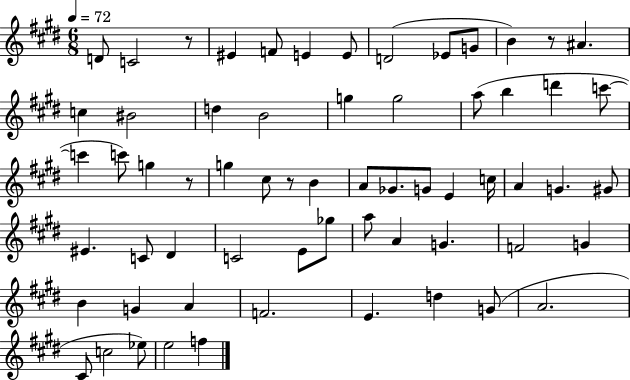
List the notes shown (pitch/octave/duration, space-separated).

D4/e C4/h R/e E#4/q F4/e E4/q E4/e D4/h Eb4/e G4/e B4/q R/e A#4/q. C5/q B#4/h D5/q B4/h G5/q G5/h A5/e B5/q D6/q C6/e C6/q C6/e G5/q R/e G5/q C#5/e R/e B4/q A4/e Gb4/e. G4/e E4/q C5/s A4/q G4/q. G#4/e E#4/q. C4/e D#4/q C4/h E4/e Gb5/e A5/e A4/q G4/q. F4/h G4/q B4/q G4/q A4/q F4/h. E4/q. D5/q G4/e A4/h. C#4/e C5/h Eb5/e E5/h F5/q